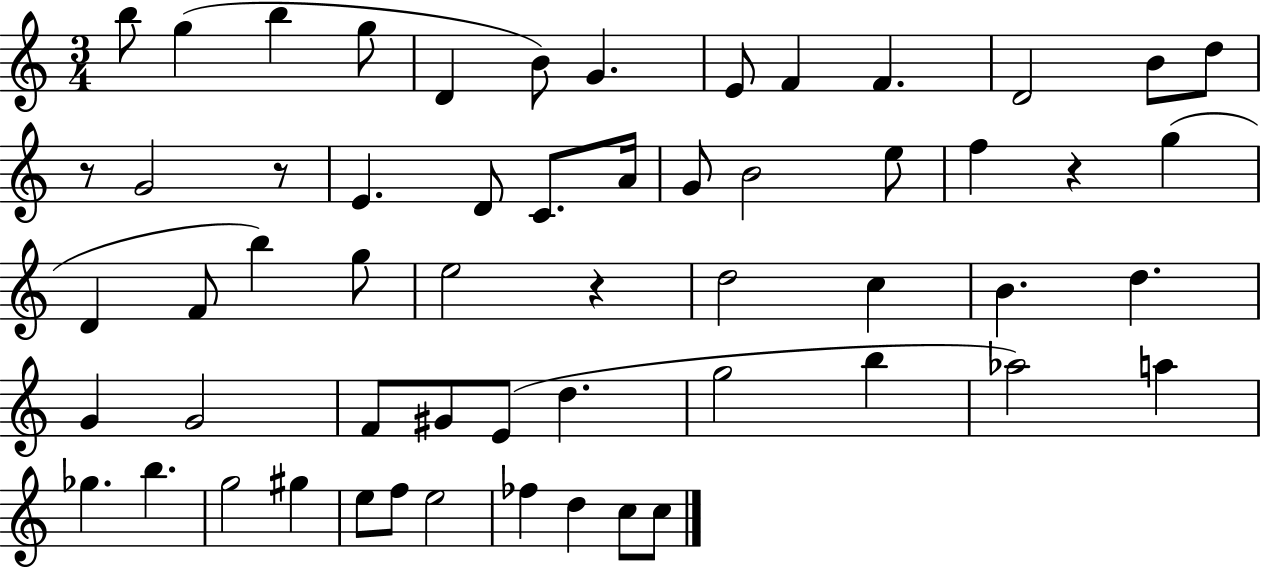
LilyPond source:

{
  \clef treble
  \numericTimeSignature
  \time 3/4
  \key c \major
  b''8 g''4( b''4 g''8 | d'4 b'8) g'4. | e'8 f'4 f'4. | d'2 b'8 d''8 | \break r8 g'2 r8 | e'4. d'8 c'8. a'16 | g'8 b'2 e''8 | f''4 r4 g''4( | \break d'4 f'8 b''4) g''8 | e''2 r4 | d''2 c''4 | b'4. d''4. | \break g'4 g'2 | f'8 gis'8 e'8( d''4. | g''2 b''4 | aes''2) a''4 | \break ges''4. b''4. | g''2 gis''4 | e''8 f''8 e''2 | fes''4 d''4 c''8 c''8 | \break \bar "|."
}